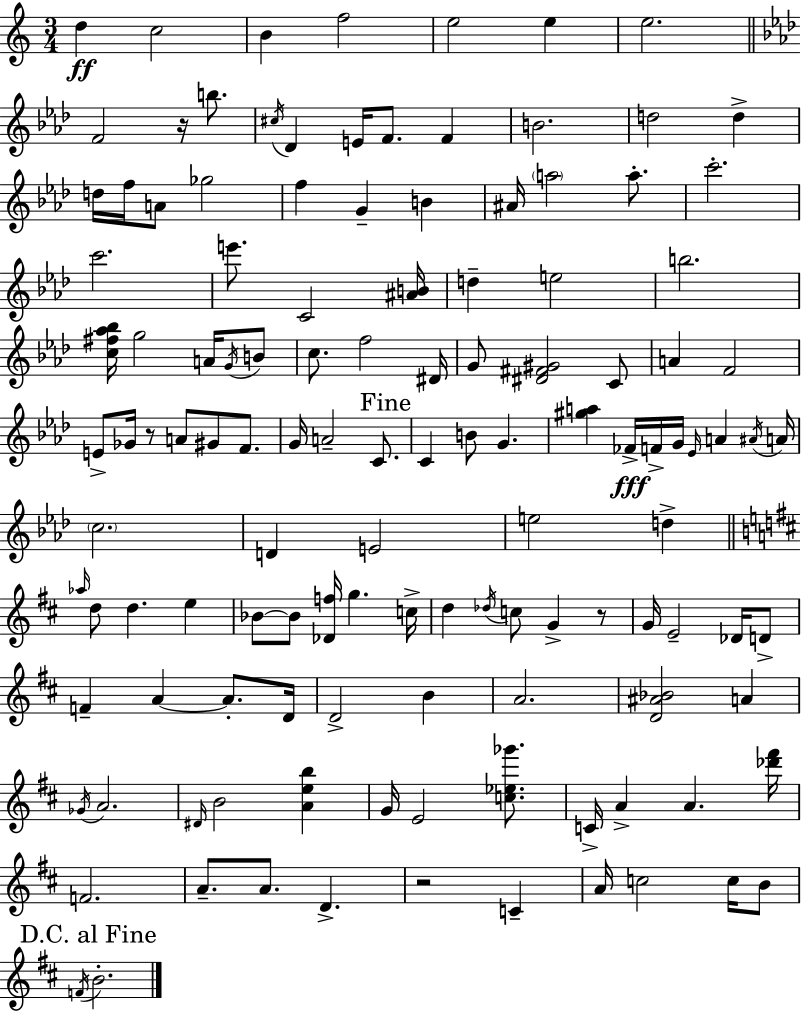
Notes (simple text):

D5/q C5/h B4/q F5/h E5/h E5/q E5/h. F4/h R/s B5/e. {C#5/s} Db4/q E4/s F4/e. F4/q B4/h. D5/h D5/q D5/s F5/s A4/e Gb5/h F5/q G4/q B4/q A#4/s A5/h A5/e. C6/h. C6/h. E6/e. C4/h [A#4,B4]/s D5/q E5/h B5/h. [C5,F#5,Ab5,Bb5]/s G5/h A4/s {G4/s} B4/e C5/e. F5/h D#4/s G4/e [D#4,F#4,G#4]/h C4/e A4/q F4/h E4/e Gb4/s R/e A4/e G#4/e F4/e. G4/s A4/h C4/e. C4/q B4/e G4/q. [G#5,A5]/q Fb4/s F4/s G4/s {Eb4/s} A4/q {A#4/s} A4/s C5/h. D4/q E4/h E5/h D5/q {Ab5/s} D5/e D5/q. E5/q Bb4/e Bb4/e [Db4,F5]/s G5/q. C5/s D5/q {Db5/s} C5/e G4/q R/e G4/s E4/h Db4/s D4/e F4/q A4/q A4/e. D4/s D4/h B4/q A4/h. [D4,A#4,Bb4]/h A4/q {Gb4/s} A4/h. {D#4/s} B4/h [A4,E5,B5]/q G4/s E4/h [C5,Eb5,Gb6]/e. C4/s A4/q A4/q. [Db6,F#6]/s F4/h. A4/e. A4/e. D4/q. R/h C4/q A4/s C5/h C5/s B4/e {F4/s} B4/h.